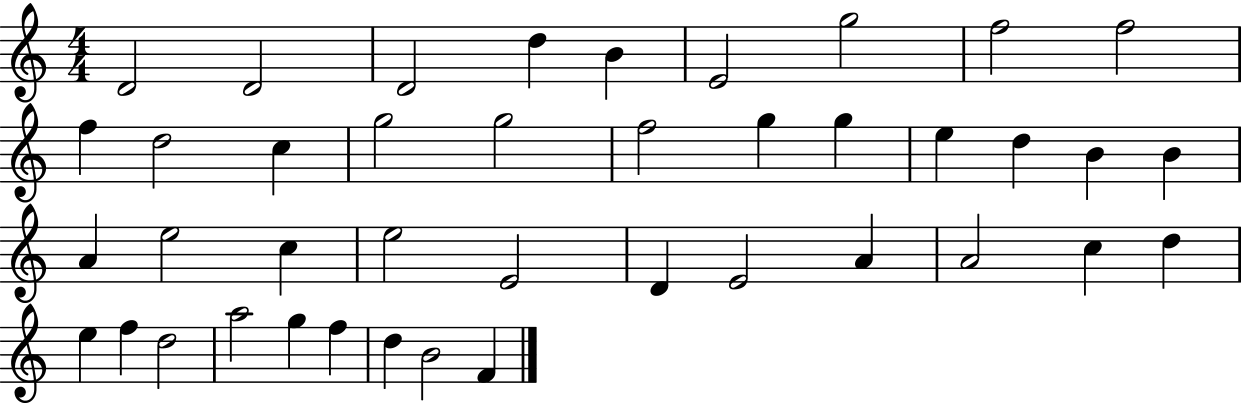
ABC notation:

X:1
T:
M:4/4
L:1/8
K:C
D4 D4 | D4 d2 B2 | E4 g4 | f4 f4 |
f2 d4 c2 | g4 g4 | f4 g2 g2 | e2 d2 B2 B2 |
A2 e4 c2 | e4 E4 | D2 E4 A2 | A4 c2 d2 |
e2 f2 d4 | a4 g2 f2 | d2 B4 F2 |]